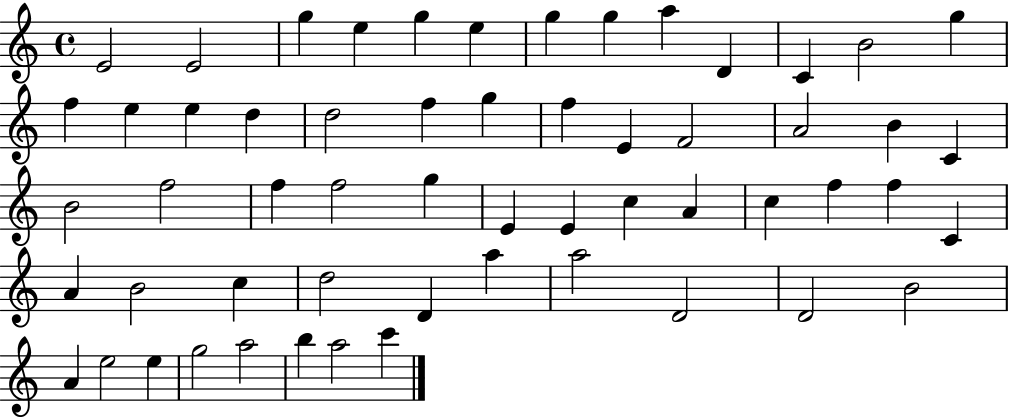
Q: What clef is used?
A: treble